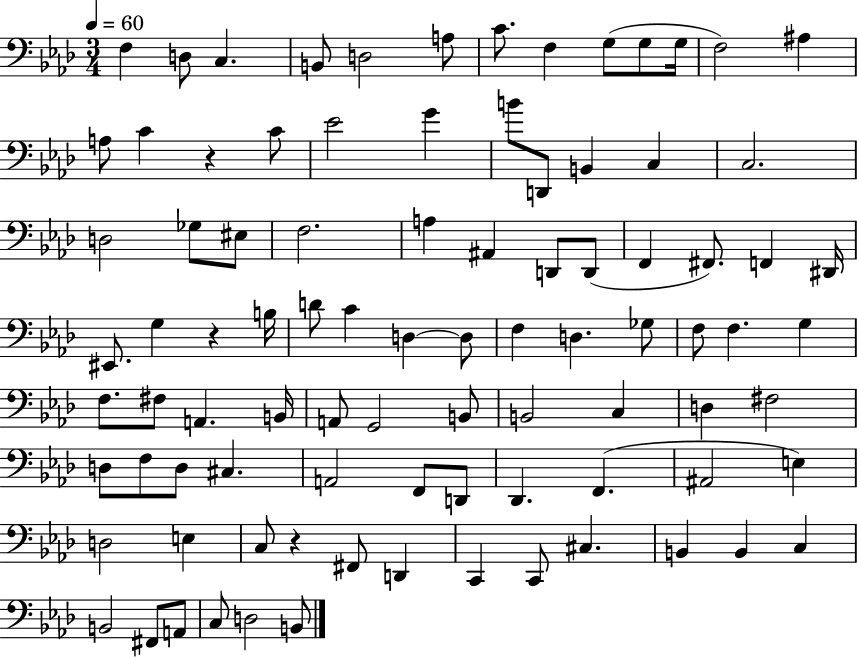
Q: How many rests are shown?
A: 3